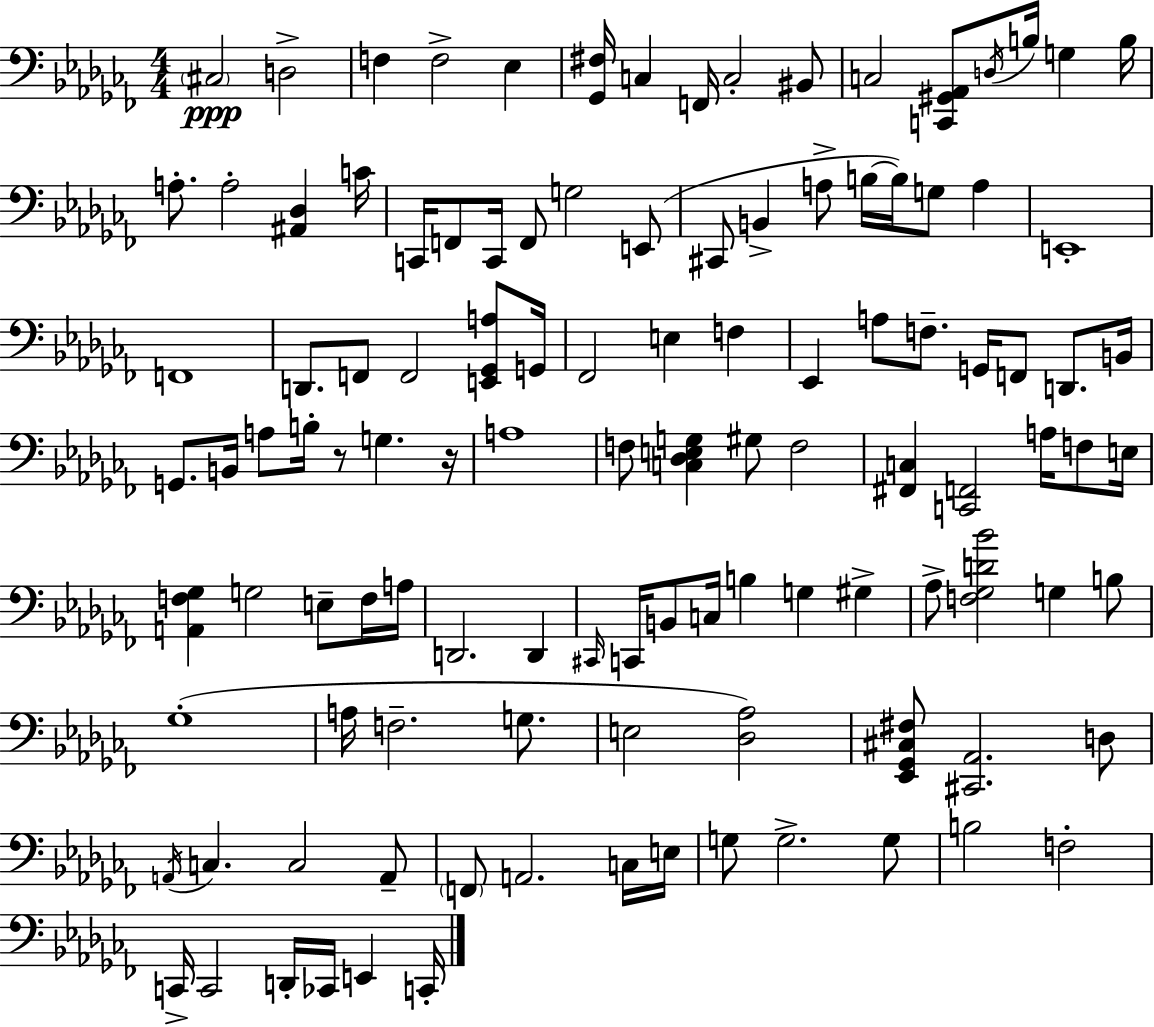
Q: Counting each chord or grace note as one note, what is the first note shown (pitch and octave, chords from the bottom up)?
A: C#3